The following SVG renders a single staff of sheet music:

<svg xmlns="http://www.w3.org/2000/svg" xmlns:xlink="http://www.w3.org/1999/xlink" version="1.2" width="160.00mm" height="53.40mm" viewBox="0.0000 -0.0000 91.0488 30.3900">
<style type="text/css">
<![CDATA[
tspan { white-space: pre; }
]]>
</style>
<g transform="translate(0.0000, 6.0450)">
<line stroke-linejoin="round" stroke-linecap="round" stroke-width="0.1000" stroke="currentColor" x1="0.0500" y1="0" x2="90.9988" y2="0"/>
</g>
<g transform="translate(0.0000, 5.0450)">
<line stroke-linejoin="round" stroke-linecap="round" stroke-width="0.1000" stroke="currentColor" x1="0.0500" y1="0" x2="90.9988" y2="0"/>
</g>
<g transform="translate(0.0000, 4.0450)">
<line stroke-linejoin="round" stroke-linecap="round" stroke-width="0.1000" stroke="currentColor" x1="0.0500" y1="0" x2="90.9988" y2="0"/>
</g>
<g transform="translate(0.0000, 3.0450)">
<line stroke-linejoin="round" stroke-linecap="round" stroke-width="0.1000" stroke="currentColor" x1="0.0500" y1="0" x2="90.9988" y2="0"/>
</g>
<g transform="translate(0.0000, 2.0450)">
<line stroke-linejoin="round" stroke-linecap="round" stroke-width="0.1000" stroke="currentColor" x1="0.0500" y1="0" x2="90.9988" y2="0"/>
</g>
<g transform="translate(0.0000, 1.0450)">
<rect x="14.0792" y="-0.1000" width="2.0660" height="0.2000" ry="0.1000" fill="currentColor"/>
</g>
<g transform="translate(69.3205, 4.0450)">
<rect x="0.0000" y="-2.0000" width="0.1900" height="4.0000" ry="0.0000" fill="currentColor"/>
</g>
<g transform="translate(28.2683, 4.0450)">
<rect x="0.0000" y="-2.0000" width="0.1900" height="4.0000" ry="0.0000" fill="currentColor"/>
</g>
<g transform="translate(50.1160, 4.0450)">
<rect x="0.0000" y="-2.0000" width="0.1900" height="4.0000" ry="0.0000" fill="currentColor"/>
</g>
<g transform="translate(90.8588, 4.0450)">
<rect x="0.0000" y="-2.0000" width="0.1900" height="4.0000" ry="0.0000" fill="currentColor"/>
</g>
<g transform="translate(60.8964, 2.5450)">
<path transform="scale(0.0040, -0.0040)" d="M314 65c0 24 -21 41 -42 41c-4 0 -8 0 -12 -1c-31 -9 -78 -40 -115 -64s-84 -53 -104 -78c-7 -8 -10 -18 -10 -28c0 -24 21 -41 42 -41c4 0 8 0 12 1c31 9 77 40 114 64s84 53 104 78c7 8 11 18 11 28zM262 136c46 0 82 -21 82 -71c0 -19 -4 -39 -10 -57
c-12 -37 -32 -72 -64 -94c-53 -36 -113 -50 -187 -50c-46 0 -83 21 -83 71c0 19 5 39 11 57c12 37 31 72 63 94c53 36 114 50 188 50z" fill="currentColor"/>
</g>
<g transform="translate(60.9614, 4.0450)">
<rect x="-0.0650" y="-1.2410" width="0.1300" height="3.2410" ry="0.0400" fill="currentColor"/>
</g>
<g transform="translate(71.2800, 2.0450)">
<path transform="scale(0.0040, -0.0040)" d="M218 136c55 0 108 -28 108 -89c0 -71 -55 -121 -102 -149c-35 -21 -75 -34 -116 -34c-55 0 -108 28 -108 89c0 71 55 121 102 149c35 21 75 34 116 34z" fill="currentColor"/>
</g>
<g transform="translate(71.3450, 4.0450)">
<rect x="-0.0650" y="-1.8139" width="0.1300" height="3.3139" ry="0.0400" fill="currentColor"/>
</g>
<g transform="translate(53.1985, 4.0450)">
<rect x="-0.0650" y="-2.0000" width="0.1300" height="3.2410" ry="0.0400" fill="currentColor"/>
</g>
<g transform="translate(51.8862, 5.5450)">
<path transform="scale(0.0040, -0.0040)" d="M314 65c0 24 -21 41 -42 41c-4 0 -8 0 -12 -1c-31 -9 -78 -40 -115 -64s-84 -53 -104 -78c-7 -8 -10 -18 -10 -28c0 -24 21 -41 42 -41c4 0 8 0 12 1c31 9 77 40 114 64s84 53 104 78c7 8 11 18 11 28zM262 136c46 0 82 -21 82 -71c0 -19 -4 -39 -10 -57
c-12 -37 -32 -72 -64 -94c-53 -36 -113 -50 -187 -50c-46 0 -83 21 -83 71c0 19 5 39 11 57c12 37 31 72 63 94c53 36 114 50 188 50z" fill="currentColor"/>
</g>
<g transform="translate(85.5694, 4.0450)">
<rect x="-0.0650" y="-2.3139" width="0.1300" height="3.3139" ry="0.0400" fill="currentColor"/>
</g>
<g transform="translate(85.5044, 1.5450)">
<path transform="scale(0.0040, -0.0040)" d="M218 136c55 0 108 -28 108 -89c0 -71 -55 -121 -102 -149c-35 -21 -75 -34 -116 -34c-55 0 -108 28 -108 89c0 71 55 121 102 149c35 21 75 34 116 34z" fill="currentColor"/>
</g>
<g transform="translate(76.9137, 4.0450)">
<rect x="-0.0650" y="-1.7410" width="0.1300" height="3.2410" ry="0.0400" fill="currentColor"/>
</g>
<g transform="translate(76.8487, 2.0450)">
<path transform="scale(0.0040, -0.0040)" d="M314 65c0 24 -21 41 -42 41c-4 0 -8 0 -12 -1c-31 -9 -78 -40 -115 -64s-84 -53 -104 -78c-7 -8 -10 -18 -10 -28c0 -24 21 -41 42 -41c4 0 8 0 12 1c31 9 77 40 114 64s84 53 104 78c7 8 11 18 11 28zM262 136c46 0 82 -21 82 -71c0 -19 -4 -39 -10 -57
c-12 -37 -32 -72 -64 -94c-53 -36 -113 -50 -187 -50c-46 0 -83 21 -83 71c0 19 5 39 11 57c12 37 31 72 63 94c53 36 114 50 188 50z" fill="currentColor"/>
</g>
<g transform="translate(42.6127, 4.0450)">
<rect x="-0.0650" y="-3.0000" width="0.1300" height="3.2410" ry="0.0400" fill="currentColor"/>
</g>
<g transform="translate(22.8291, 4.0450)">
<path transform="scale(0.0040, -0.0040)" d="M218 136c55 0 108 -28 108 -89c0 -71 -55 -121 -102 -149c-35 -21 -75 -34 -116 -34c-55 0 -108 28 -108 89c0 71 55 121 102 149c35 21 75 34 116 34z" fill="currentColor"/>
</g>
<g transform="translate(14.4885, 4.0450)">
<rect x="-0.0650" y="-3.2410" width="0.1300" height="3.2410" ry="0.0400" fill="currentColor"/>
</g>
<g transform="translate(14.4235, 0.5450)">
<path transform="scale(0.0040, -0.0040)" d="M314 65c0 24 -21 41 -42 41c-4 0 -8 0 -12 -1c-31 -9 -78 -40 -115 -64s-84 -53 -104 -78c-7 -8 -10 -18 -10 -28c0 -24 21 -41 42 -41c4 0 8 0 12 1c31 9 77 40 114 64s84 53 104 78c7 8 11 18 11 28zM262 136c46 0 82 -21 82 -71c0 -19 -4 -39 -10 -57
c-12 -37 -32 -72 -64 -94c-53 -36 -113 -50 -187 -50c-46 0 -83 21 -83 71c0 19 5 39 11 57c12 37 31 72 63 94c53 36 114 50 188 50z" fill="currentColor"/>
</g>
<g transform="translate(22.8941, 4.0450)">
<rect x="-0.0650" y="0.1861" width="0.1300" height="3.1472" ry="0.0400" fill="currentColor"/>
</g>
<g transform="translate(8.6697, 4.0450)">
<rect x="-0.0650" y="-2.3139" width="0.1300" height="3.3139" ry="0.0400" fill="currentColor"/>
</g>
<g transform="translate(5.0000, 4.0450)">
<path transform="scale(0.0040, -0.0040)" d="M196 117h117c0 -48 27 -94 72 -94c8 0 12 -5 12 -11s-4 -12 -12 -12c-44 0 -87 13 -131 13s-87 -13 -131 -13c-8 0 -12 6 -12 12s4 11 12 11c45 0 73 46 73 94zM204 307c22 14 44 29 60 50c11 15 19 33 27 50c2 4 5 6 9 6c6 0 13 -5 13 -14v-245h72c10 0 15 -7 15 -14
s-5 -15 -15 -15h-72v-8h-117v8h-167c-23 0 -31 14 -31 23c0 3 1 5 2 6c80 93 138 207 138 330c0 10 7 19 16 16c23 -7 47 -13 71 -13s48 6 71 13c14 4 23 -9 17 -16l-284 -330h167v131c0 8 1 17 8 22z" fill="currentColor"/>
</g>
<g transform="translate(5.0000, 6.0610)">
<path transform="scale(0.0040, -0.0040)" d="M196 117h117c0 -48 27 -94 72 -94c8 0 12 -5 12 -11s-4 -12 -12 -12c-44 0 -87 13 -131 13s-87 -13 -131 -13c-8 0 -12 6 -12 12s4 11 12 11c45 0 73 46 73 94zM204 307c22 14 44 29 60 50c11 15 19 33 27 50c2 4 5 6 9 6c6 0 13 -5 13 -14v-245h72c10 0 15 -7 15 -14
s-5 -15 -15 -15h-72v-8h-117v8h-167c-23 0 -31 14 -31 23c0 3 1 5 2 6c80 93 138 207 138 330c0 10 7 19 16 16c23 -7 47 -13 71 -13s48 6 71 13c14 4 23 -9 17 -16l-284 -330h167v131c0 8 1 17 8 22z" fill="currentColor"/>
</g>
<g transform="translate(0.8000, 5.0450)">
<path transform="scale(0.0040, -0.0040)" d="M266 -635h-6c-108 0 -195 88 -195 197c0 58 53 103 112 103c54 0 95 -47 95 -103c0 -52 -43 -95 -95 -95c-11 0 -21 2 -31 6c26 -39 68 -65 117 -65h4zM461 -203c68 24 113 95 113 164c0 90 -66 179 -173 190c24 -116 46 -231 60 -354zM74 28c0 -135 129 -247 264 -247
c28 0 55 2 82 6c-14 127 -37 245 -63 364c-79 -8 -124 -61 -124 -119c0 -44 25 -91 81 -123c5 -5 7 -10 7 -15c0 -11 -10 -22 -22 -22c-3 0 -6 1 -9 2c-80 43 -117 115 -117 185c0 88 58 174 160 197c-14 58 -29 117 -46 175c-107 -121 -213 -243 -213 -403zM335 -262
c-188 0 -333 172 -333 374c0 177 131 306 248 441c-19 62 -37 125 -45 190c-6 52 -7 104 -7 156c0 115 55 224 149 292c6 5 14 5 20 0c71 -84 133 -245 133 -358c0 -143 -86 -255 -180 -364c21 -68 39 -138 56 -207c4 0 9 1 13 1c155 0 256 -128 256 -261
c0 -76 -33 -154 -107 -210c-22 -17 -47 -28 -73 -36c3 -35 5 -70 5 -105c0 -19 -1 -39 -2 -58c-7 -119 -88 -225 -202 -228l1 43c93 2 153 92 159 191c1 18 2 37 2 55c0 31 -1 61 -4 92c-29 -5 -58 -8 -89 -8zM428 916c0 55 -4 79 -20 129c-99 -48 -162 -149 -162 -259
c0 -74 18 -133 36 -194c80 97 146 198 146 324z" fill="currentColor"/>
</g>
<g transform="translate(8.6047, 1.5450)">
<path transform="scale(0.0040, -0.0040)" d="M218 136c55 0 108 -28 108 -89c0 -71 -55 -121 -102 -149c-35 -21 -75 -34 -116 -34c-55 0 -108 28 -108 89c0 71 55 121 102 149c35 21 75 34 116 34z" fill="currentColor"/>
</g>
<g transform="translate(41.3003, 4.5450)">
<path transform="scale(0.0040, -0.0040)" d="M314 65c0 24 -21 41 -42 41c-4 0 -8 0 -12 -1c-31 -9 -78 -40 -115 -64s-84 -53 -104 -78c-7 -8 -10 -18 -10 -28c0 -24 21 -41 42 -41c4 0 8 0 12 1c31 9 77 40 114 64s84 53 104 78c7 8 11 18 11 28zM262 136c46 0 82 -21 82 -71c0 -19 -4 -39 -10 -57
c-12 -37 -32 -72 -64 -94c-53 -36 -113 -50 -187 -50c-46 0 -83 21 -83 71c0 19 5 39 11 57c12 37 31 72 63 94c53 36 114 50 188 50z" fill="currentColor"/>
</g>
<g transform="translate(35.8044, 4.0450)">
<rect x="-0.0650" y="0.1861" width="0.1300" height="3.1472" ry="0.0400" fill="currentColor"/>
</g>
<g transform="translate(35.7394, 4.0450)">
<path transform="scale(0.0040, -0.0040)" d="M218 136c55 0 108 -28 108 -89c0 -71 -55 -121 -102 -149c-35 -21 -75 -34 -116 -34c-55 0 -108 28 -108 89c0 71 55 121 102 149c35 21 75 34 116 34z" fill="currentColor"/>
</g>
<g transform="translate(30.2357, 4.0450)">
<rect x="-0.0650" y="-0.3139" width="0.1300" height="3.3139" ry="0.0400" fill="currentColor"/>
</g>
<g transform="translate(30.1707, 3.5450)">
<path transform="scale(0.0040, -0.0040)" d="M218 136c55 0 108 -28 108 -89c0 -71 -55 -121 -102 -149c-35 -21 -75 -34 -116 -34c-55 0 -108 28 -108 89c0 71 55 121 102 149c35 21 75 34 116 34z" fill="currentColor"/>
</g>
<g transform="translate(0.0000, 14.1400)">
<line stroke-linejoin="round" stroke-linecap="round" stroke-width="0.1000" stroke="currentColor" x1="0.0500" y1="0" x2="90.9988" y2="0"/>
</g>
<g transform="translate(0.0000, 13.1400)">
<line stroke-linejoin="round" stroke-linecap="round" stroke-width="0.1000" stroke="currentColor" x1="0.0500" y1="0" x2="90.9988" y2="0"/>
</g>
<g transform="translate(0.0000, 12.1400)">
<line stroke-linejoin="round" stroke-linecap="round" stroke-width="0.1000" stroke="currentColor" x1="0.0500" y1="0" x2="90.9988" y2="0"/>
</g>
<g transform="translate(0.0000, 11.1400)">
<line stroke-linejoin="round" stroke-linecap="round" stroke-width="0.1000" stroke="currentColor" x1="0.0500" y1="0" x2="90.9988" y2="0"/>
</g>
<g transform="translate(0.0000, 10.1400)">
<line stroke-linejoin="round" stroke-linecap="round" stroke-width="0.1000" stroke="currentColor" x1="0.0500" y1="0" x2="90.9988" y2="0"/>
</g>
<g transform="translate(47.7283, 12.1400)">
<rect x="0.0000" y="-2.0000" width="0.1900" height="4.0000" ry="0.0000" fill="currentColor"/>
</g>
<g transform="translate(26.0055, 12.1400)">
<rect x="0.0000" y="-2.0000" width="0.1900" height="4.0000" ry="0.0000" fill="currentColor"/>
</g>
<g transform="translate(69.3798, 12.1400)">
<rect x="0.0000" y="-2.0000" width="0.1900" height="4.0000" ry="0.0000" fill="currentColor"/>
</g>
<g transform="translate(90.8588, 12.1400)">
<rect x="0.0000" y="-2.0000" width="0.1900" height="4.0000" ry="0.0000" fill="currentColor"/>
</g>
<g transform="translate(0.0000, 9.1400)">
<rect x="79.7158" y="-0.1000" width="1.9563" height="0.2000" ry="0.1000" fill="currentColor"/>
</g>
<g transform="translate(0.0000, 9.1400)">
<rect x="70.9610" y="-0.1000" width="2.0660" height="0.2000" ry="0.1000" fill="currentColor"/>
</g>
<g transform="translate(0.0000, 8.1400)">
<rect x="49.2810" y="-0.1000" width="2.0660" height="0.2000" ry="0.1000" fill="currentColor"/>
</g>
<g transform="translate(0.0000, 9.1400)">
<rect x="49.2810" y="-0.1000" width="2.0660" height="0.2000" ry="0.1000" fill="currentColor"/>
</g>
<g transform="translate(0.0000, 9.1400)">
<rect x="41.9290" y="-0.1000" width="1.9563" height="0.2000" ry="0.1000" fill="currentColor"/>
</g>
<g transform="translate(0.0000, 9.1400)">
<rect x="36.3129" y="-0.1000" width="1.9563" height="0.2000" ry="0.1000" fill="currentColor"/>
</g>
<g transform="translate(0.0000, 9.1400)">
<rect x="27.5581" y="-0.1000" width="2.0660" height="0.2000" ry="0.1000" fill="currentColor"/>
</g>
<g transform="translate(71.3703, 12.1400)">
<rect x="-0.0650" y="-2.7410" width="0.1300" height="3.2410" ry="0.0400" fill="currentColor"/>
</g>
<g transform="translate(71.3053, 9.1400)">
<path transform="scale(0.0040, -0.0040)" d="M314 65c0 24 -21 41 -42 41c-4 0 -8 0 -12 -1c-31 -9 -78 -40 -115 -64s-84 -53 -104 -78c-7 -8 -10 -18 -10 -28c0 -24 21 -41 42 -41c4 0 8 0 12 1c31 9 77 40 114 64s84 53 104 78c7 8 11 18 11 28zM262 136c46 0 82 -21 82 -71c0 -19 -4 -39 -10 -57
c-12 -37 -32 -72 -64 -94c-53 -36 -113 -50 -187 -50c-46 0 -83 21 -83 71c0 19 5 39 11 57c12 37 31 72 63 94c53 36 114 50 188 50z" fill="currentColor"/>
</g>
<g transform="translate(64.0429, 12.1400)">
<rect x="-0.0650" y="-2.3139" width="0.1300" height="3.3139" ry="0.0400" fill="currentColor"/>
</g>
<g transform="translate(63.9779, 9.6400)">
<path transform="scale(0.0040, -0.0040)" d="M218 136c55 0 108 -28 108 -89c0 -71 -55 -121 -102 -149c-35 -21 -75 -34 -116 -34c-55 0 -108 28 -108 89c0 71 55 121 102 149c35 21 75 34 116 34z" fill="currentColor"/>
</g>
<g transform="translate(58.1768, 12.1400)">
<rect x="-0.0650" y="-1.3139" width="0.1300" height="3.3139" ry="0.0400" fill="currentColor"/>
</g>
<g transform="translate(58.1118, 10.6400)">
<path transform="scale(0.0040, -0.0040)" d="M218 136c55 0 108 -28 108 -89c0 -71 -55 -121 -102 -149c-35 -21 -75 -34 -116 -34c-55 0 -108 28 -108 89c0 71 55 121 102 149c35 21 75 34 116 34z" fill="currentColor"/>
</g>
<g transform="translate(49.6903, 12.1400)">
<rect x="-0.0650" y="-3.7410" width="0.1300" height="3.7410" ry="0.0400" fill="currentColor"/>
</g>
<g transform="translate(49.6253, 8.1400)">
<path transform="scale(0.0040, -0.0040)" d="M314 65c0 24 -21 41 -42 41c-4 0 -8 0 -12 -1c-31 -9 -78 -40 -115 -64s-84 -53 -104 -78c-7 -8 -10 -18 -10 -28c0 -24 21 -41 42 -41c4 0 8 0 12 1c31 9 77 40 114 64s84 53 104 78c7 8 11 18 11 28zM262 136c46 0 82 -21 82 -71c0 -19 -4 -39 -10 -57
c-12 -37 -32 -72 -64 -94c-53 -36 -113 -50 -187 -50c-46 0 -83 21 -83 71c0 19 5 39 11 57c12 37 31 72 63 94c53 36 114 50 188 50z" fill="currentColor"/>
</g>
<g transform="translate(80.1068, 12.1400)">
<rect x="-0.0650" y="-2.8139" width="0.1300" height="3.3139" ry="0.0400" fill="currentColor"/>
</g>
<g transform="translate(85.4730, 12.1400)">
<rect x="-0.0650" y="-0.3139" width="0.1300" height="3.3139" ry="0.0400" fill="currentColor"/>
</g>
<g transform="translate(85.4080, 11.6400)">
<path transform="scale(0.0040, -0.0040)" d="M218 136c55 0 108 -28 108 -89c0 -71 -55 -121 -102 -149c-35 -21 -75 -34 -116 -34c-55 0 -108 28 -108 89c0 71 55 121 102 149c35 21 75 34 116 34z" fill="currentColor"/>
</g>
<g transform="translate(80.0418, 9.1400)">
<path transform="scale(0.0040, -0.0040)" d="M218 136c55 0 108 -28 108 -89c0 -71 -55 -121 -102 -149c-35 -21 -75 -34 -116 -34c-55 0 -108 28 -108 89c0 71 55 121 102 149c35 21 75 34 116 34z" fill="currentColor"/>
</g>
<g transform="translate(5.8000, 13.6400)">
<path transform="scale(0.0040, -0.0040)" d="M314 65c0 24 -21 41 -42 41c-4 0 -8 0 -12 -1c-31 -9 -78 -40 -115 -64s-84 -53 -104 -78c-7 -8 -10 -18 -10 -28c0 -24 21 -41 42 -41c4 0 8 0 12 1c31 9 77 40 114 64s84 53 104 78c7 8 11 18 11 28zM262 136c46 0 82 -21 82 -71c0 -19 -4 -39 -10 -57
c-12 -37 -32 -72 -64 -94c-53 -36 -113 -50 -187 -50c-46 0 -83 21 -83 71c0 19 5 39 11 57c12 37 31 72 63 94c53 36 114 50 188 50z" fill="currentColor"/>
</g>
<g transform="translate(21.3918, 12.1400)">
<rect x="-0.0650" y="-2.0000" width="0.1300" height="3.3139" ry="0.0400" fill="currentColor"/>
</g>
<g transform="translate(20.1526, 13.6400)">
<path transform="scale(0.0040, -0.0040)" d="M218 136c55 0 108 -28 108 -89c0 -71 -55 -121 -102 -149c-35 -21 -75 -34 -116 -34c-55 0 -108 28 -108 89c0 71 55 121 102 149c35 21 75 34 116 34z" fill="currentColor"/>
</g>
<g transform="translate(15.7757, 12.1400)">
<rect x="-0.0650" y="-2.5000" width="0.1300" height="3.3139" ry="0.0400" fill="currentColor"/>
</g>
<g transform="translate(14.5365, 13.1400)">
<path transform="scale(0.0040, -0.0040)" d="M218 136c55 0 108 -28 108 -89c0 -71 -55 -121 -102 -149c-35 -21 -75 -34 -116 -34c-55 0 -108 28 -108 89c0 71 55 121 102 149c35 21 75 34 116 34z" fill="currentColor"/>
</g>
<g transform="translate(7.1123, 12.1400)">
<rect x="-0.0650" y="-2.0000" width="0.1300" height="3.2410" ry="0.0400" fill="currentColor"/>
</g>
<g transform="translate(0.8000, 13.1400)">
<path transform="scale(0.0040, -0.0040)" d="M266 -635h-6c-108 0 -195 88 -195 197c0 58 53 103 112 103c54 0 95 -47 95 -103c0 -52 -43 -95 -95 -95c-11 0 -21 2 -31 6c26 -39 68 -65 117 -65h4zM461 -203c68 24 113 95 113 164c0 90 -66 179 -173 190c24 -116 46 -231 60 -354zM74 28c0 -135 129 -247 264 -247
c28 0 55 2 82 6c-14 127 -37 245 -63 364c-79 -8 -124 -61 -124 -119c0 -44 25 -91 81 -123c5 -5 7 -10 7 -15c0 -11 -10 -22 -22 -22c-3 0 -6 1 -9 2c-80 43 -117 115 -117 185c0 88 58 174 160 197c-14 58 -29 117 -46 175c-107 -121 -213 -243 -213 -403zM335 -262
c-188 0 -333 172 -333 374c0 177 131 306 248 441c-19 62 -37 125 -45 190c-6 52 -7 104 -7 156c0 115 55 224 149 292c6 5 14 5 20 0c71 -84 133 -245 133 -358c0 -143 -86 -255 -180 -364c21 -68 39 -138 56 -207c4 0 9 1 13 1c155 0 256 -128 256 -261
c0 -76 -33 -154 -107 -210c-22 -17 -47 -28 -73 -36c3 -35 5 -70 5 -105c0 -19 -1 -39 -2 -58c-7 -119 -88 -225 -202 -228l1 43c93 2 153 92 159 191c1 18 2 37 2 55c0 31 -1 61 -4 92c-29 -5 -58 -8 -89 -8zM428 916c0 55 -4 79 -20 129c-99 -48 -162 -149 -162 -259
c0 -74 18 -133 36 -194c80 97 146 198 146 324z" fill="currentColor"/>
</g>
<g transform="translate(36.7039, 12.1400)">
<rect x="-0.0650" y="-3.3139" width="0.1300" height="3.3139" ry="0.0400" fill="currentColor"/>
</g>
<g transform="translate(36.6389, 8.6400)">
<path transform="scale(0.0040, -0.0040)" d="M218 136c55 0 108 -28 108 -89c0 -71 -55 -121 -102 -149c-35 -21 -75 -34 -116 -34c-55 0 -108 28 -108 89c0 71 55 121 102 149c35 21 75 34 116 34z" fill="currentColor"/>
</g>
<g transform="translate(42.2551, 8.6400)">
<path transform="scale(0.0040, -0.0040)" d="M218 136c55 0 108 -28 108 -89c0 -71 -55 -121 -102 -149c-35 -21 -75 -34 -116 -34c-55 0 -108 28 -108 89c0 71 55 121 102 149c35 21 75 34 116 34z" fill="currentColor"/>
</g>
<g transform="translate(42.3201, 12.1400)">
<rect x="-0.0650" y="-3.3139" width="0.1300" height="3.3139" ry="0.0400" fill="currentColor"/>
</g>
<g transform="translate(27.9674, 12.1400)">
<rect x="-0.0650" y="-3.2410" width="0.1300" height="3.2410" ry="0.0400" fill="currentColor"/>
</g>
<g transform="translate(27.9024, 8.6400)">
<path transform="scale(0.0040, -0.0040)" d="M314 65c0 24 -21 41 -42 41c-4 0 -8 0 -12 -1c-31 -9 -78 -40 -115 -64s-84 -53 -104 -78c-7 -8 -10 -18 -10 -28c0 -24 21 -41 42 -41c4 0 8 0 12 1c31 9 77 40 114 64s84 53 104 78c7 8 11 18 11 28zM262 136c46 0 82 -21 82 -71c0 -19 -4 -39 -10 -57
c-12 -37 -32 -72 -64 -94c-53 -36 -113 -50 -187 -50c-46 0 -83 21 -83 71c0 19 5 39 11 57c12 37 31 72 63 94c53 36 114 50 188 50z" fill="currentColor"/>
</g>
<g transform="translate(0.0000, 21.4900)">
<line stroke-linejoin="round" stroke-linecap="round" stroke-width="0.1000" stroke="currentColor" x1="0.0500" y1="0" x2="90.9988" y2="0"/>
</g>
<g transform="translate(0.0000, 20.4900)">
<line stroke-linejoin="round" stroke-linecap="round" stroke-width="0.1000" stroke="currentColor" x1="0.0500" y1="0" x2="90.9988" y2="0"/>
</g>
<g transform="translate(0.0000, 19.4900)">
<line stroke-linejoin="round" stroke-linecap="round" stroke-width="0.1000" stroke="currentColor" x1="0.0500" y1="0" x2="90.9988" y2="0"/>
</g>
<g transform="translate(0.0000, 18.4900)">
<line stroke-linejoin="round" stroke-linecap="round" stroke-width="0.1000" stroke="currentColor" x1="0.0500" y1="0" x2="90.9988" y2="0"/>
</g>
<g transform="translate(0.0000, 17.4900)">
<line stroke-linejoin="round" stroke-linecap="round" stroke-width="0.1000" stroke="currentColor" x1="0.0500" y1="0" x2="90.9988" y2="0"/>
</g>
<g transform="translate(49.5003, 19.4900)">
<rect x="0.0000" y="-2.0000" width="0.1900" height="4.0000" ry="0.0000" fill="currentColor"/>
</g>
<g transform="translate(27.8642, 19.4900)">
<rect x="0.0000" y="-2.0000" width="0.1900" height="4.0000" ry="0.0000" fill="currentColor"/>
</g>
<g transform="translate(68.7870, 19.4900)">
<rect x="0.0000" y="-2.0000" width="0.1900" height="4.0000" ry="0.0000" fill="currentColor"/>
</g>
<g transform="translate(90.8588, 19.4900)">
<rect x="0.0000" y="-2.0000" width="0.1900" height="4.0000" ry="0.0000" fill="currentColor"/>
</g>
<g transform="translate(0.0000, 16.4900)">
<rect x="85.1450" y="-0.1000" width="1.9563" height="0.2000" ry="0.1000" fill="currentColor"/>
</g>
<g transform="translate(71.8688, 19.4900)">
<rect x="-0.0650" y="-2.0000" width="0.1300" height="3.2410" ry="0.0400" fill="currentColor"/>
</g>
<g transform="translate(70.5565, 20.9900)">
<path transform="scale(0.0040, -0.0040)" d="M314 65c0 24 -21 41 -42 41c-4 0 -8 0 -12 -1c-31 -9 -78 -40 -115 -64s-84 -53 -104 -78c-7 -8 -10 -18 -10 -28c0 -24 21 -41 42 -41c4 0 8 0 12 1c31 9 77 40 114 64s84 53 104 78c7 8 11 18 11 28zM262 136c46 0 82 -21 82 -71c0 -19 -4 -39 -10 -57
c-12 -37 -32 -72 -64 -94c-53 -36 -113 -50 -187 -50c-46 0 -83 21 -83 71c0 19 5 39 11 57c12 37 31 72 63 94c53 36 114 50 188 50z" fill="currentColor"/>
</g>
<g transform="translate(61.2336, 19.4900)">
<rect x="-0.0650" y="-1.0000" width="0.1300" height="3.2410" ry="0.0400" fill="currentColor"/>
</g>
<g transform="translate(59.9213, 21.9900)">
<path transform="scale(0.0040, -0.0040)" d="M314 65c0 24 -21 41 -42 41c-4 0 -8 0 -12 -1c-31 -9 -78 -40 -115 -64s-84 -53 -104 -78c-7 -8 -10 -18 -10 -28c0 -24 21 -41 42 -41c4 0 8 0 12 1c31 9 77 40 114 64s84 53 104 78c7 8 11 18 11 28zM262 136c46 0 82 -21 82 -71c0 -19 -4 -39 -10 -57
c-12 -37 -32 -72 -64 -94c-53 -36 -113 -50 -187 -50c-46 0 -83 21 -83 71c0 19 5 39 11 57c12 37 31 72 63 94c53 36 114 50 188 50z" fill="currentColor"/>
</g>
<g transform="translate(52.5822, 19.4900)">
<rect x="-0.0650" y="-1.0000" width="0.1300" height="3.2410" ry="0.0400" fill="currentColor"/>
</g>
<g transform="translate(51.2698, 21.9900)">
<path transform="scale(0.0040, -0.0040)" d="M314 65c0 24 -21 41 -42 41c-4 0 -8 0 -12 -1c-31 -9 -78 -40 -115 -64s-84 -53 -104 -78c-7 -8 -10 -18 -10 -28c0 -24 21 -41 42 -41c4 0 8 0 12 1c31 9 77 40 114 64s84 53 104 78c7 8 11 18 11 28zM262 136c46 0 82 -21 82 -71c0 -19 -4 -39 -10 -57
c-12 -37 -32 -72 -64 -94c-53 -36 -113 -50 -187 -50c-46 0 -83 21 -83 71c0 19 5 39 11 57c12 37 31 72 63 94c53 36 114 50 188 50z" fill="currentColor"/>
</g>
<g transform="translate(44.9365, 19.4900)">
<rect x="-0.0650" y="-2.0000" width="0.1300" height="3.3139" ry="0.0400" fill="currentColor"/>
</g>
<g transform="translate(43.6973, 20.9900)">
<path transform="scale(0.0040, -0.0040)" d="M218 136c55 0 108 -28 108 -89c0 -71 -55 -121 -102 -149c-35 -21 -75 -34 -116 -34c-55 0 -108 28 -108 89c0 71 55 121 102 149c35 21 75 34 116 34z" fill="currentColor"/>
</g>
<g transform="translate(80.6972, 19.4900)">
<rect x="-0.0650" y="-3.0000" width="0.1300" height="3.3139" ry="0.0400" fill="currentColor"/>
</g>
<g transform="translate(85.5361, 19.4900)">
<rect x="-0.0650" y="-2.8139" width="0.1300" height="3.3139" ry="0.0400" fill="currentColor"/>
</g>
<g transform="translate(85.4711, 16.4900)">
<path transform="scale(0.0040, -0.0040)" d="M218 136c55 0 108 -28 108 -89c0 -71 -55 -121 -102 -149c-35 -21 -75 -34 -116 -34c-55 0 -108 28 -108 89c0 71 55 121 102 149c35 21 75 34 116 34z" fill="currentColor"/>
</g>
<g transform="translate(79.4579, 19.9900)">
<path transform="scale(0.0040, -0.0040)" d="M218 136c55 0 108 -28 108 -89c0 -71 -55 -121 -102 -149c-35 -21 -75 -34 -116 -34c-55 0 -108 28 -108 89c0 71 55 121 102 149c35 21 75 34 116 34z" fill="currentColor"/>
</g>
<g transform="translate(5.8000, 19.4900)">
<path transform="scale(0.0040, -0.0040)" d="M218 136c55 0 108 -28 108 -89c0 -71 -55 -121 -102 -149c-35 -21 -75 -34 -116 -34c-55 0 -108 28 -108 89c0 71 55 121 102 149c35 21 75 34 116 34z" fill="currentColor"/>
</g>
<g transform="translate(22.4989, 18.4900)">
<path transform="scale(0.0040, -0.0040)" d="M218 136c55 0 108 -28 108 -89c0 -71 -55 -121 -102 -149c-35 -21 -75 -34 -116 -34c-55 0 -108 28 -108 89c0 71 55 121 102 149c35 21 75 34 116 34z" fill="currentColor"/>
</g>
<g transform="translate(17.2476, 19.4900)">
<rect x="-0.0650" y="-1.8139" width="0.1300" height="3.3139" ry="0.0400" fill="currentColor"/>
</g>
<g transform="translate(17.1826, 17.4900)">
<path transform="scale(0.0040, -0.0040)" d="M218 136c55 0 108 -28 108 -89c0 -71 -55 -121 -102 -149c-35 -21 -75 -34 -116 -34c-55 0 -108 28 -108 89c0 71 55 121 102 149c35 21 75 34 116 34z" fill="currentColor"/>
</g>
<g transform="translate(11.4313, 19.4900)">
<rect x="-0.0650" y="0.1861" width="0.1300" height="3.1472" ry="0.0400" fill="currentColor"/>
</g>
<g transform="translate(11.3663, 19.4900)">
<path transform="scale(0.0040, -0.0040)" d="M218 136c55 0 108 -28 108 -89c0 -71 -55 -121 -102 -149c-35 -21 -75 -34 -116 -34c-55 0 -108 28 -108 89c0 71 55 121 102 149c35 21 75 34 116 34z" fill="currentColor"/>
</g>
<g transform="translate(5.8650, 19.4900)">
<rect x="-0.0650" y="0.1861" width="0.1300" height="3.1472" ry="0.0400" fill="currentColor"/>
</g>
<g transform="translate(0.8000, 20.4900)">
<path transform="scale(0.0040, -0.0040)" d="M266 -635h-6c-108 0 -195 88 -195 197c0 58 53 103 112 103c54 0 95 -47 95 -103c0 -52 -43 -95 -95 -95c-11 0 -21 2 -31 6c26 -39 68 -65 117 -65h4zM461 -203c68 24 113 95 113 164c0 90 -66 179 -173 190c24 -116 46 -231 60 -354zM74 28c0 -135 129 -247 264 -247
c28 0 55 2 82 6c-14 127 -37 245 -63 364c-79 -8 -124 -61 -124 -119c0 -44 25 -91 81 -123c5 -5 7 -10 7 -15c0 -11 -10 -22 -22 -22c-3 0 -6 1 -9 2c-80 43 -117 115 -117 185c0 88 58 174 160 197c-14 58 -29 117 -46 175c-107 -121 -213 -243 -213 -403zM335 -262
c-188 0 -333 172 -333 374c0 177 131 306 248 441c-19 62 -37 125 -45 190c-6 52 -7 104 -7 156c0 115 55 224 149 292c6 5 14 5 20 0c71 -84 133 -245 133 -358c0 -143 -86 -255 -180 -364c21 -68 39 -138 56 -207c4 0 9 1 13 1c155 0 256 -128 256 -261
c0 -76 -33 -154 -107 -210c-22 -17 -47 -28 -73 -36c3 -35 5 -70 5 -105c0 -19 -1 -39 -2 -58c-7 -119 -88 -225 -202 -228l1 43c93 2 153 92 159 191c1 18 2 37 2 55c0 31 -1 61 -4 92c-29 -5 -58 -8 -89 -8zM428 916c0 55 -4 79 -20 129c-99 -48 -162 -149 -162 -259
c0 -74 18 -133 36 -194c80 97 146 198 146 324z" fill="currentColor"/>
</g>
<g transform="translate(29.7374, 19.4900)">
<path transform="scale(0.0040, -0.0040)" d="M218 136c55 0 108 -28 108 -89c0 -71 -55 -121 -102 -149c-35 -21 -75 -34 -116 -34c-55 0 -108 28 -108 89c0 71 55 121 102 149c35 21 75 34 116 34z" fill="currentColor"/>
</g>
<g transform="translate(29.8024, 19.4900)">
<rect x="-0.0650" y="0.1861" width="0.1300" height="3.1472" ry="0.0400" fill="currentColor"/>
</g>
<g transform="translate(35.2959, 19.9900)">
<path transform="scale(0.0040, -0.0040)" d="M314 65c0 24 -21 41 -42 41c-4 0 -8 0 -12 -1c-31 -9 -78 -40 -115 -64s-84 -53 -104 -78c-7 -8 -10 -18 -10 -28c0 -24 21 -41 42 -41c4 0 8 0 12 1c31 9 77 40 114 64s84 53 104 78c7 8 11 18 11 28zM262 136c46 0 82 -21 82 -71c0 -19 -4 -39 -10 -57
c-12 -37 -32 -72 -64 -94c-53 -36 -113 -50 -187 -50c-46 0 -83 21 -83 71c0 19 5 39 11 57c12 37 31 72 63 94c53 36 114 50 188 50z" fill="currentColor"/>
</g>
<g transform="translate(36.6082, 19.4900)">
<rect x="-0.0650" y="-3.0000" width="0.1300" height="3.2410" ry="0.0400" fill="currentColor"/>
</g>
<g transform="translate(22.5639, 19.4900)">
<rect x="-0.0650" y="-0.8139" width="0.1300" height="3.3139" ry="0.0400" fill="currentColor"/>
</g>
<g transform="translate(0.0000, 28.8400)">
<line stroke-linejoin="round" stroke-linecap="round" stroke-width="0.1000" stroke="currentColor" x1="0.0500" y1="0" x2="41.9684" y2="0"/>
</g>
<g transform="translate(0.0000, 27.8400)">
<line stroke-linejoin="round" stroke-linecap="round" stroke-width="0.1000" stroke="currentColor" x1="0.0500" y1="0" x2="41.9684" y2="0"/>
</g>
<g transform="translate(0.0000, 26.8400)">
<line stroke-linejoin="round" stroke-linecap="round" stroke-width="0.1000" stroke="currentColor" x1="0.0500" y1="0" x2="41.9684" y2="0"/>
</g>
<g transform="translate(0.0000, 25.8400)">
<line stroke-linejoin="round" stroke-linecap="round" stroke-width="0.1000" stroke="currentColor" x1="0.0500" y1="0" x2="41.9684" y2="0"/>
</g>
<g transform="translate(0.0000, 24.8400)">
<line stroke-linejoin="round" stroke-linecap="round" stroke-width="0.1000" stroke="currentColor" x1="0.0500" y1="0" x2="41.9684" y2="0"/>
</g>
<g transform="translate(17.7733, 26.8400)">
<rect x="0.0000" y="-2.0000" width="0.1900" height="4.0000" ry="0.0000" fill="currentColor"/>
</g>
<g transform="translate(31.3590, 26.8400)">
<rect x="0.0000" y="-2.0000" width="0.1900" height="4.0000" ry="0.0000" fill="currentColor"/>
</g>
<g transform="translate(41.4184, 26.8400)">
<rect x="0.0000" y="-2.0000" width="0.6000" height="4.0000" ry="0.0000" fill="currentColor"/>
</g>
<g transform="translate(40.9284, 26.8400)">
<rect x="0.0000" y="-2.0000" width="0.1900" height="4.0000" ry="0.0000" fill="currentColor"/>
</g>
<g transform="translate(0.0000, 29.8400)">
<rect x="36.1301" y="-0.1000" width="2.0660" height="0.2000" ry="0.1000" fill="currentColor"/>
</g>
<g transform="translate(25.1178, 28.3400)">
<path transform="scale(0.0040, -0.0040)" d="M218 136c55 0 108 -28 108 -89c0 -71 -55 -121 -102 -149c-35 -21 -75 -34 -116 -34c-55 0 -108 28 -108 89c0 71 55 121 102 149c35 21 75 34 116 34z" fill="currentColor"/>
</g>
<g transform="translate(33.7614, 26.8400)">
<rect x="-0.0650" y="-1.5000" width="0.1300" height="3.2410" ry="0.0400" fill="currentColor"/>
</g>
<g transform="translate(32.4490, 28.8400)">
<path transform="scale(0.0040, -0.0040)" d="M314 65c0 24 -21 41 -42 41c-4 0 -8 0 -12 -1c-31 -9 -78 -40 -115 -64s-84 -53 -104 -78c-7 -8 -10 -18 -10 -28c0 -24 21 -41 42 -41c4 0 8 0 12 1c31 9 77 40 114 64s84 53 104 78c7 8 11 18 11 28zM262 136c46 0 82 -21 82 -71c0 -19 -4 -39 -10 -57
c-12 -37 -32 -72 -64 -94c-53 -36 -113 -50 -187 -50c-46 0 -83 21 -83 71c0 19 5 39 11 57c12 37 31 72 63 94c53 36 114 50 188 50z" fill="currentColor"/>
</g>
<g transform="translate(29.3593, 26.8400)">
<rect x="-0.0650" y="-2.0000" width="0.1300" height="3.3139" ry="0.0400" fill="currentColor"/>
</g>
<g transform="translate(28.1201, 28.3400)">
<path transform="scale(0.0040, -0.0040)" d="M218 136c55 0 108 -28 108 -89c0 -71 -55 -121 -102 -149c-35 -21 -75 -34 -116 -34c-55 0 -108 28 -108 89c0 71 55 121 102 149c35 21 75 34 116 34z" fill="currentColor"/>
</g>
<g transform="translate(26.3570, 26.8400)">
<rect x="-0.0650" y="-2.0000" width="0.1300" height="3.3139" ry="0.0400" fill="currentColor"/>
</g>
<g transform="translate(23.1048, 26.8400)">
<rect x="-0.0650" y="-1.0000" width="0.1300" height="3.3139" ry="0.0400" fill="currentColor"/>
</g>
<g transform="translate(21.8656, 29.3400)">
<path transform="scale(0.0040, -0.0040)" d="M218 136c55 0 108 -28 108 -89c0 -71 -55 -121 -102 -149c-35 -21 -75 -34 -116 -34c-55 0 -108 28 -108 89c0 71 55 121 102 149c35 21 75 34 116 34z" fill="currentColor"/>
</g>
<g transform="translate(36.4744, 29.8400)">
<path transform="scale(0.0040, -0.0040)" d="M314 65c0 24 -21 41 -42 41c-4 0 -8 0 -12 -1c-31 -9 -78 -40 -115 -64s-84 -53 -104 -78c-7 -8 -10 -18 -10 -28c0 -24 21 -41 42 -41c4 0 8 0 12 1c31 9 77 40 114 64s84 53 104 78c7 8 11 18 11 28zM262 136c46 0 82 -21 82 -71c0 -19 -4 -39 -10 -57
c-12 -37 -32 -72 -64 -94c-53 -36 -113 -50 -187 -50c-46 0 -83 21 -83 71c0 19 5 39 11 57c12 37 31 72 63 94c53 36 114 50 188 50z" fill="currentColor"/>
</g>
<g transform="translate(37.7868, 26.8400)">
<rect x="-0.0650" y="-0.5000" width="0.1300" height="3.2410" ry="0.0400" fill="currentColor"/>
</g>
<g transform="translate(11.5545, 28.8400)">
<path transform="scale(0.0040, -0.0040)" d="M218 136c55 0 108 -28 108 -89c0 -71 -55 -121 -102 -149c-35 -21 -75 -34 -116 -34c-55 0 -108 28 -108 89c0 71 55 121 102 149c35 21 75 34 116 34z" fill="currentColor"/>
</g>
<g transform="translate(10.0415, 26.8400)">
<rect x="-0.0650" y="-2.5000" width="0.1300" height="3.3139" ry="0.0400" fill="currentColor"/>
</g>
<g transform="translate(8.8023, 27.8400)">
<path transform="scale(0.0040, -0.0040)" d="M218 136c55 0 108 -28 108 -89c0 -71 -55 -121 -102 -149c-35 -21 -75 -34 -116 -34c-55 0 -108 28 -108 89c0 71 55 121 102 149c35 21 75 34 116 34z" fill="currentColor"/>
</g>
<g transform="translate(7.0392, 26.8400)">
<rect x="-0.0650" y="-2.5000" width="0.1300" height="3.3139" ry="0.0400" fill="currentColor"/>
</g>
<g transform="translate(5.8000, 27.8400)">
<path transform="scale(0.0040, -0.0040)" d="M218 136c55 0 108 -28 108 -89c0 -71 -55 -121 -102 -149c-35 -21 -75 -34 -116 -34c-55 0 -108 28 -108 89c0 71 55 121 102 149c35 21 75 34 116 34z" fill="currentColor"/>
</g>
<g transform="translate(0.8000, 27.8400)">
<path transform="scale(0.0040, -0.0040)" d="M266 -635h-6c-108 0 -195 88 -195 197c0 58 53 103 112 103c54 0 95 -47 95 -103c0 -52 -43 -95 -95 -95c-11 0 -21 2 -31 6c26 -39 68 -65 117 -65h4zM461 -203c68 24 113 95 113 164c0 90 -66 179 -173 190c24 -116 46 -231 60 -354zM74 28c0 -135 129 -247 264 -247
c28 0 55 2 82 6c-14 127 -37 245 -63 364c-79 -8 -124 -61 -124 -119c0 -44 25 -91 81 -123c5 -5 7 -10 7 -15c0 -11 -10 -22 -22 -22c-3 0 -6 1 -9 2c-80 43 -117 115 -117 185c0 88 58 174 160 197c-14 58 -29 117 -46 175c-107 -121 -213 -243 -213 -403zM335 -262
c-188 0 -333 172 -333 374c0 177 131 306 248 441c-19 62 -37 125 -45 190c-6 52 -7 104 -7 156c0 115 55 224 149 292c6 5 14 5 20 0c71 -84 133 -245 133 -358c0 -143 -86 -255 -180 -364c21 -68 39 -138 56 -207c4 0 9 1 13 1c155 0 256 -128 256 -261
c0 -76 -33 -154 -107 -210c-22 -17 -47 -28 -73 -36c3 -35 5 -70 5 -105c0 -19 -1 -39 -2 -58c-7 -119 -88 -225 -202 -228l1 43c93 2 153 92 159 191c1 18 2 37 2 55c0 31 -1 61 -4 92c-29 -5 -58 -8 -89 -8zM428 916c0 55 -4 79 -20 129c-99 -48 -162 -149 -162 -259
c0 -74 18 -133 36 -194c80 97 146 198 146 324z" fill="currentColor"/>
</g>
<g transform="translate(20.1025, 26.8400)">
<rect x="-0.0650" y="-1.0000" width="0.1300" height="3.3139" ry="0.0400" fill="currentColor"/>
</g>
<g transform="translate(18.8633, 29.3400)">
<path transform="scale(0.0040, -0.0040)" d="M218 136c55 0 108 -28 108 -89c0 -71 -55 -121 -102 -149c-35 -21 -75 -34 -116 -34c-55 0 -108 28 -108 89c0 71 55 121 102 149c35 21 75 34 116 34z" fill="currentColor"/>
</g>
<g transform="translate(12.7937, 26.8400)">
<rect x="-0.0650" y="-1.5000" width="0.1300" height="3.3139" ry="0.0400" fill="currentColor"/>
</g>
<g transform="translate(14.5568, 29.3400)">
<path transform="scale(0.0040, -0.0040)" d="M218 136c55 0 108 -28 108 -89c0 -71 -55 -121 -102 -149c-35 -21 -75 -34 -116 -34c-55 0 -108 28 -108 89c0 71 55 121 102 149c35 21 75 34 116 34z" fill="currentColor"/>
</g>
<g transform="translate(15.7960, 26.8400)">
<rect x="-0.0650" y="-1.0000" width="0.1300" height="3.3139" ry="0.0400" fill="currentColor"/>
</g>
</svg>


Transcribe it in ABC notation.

X:1
T:
M:4/4
L:1/8
K:C
g2 b4 B2 | c2 B2 A4 | F4 e4 | f2 f4 g2 |
F4 G2 F2 | b4 b2 b2 | c'4 e2 g2 | a4 a2 c2 |
B2 B2 f2 d2 | B2 A4 F2 | D4 D4 | F4 A2 a2 |
G2 G2 E2 D2 | D2 D2 F2 F2 | E4 C4 |]